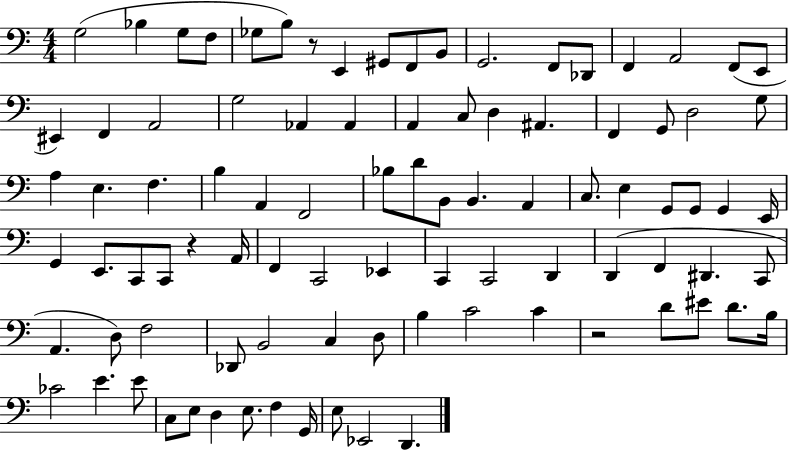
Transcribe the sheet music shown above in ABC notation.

X:1
T:
M:4/4
L:1/8
K:C clef=bass
(G,4 _B,2 G, F, | _G, B,) z E,,2 ^G,, F,, B,, | G,,6 F,, _D,, | F,,2 A,,4 (F,, E,, |
^E,,2) F,,2 A,,4 | G,4 _A,,2 _A,,2 | A,,2 C, D,2 ^A,,3 | F,,2 G,, D,4 G, |
A,2 E,3 F,3 | B,2 A,,2 F,,4 | _B, D =B,, =B,,3 A,,2 | C,3/2 E,2 G,, G,, G,,2 E,,/2 |
G,,2 E,,3/2 C,, C,, z2 A,,/2 | F,,2 C,,4 _E,,2 | C,,2 C,,4 D,,2 | (D,,2 F,,2 ^D,,3 C,, |
A,,3 D,) F,4 | _D,, B,,4 C,2 =D, | B,2 C4 C2 | z4 D ^E D3/2 B,/2 |
_C4 E3 E | C, E, D,2 E,3/2 F,2 G,,/2 | E, _E,,4 D,,3 |]